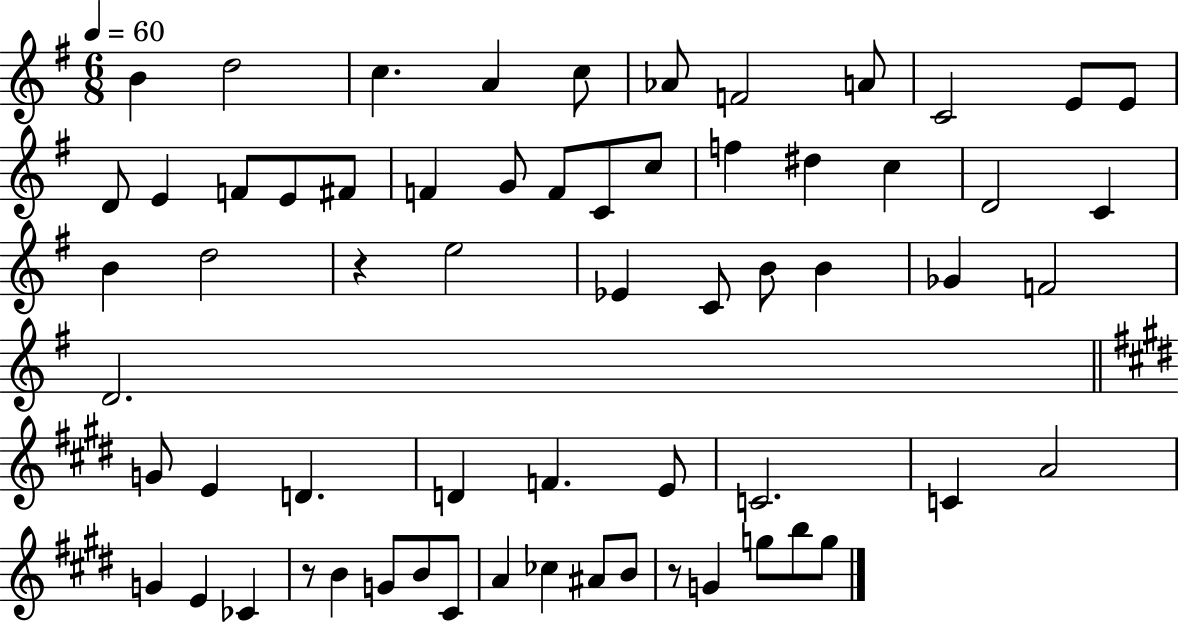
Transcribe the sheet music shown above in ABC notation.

X:1
T:
M:6/8
L:1/8
Q:1/4=60
K:G
B2 d4 | c3 A2 c | _A =F4 =A | C4 E E |
D E2 =F E ^F | =F2 G =F C c | =f2 ^d2 c2 | D4 C2 |
B2 d4 | z2 e4 | _E2 C B B2 | _G2 =F4 |
D6 ||
K:E
=G E2 =D3 | =D2 =F3 E | =C6 | =C2 A4 |
=G2 E2 _C2 | z B2 =G B C | A2 _c2 ^A B | z =G2 =g b =g |]